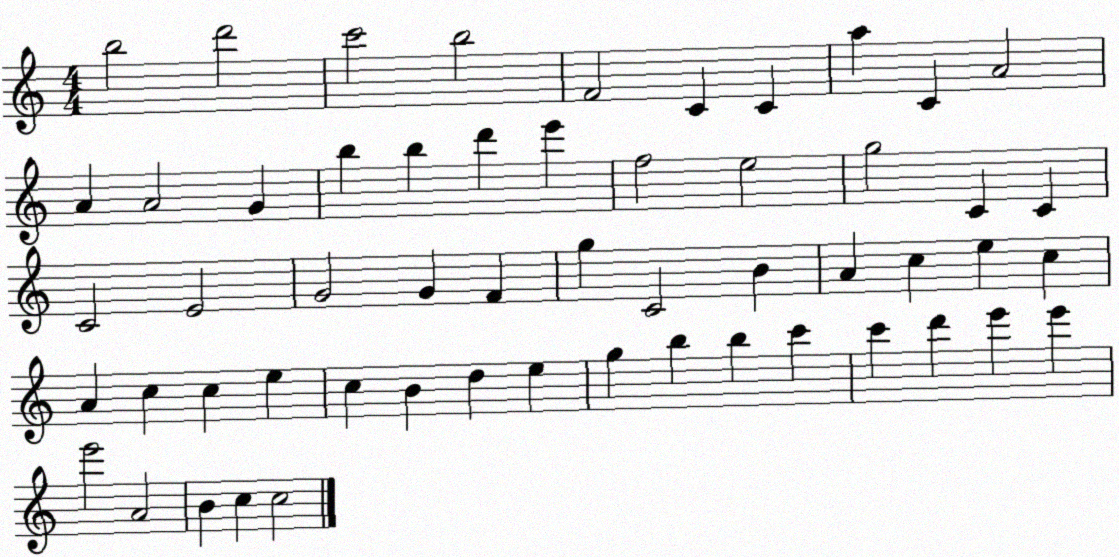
X:1
T:
M:4/4
L:1/8
K:C
b4 d'4 | c'4 b4 | F4 C2 C2 | a2 C2 A4 |
A2 A4 G2 | b2 b2 d'2 e'2 | f4 e4 | g4 C2 C2 |
C4 E4 | G4 G2 F2 | g2 C4 B2 | A2 c2 e2 c2 |
A2 c2 c2 e2 | c2 B2 d2 e2 | g2 b2 b2 c'2 | c'2 d'2 e'2 e'2 |
e'4 A4 | B2 c2 c4 |]